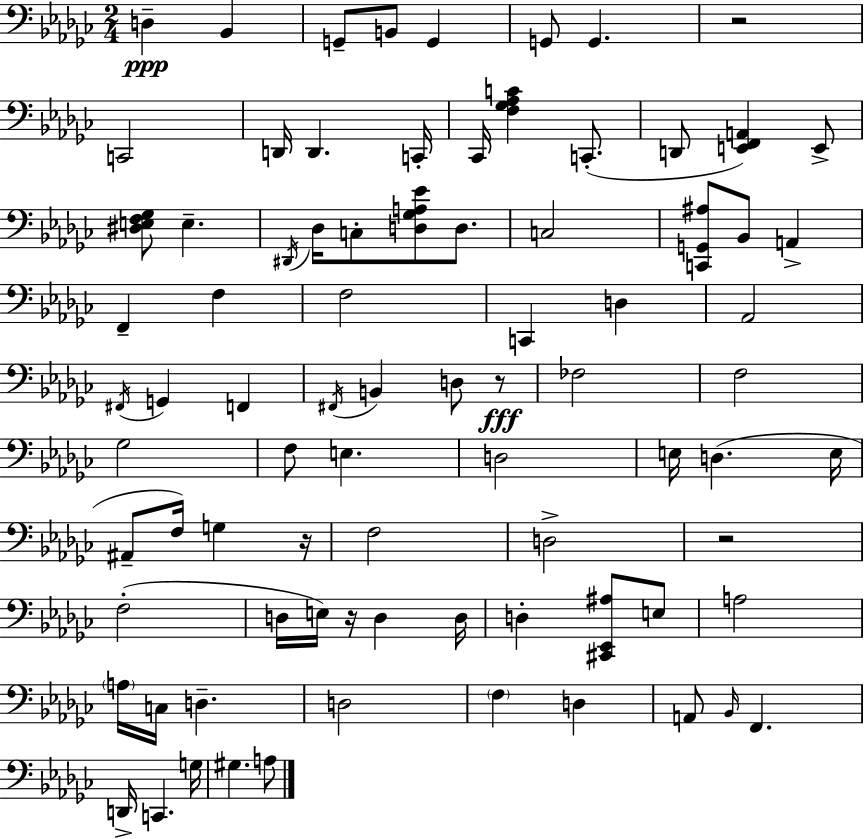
{
  \clef bass
  \numericTimeSignature
  \time 2/4
  \key ees \minor
  d4--\ppp bes,4 | g,8-- b,8 g,4 | g,8 g,4. | r2 | \break c,2 | d,16 d,4. c,16-. | ces,16 <f ges aes c'>4 c,8.-.( | d,8 <e, f, a,>4) e,8-> | \break <dis e f ges>8 e4.-- | \acciaccatura { dis,16 } des16 c8-. <d ges a ees'>8 d8. | c2 | <c, g, ais>8 bes,8 a,4-> | \break f,4-- f4 | f2 | c,4 d4 | aes,2 | \break \acciaccatura { fis,16 } g,4 f,4 | \acciaccatura { fis,16 } b,4 d8 r8\fff | fes2 | f2 | \break ges2 | f8 e4. | d2 | e16 d4.( e16 | \break ais,8-- f16) g4 r16 | f2 | d2-> | r2 | \break f2-.( | d16 e16) r16 d4 d16 | d4-. <cis, ees, ais>8 e8 | a2 | \break \parenthesize a16 c16 d4.-- | d2 | \parenthesize f4 d4 | a,8 \grace { bes,16 } f,4. | \break d,16-> c,4. g16 | gis4. a8 | \bar "|."
}